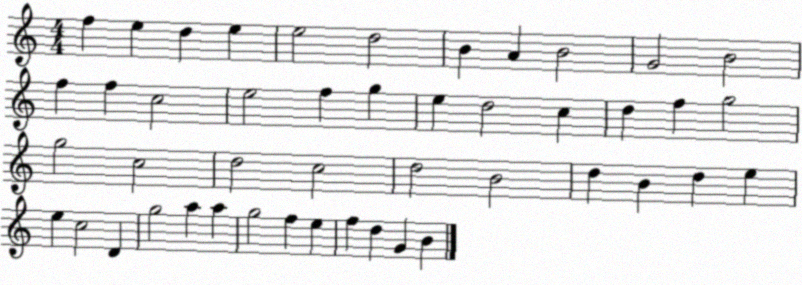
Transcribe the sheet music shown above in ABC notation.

X:1
T:
M:4/4
L:1/8
K:C
f2 e2 d2 e2 | e4 d4 | B2 A2 B4 | G4 B4 |
f2 f2 c4 | e4 f2 g2 | e2 d4 c2 | d2 f2 g4 |
g4 c4 | d4 c4 | d4 B4 | d2 B2 d2 e2 |
e2 c4 D2 | g4 a2 a2 | g4 f2 e2 | f2 d2 G2 B2 |]